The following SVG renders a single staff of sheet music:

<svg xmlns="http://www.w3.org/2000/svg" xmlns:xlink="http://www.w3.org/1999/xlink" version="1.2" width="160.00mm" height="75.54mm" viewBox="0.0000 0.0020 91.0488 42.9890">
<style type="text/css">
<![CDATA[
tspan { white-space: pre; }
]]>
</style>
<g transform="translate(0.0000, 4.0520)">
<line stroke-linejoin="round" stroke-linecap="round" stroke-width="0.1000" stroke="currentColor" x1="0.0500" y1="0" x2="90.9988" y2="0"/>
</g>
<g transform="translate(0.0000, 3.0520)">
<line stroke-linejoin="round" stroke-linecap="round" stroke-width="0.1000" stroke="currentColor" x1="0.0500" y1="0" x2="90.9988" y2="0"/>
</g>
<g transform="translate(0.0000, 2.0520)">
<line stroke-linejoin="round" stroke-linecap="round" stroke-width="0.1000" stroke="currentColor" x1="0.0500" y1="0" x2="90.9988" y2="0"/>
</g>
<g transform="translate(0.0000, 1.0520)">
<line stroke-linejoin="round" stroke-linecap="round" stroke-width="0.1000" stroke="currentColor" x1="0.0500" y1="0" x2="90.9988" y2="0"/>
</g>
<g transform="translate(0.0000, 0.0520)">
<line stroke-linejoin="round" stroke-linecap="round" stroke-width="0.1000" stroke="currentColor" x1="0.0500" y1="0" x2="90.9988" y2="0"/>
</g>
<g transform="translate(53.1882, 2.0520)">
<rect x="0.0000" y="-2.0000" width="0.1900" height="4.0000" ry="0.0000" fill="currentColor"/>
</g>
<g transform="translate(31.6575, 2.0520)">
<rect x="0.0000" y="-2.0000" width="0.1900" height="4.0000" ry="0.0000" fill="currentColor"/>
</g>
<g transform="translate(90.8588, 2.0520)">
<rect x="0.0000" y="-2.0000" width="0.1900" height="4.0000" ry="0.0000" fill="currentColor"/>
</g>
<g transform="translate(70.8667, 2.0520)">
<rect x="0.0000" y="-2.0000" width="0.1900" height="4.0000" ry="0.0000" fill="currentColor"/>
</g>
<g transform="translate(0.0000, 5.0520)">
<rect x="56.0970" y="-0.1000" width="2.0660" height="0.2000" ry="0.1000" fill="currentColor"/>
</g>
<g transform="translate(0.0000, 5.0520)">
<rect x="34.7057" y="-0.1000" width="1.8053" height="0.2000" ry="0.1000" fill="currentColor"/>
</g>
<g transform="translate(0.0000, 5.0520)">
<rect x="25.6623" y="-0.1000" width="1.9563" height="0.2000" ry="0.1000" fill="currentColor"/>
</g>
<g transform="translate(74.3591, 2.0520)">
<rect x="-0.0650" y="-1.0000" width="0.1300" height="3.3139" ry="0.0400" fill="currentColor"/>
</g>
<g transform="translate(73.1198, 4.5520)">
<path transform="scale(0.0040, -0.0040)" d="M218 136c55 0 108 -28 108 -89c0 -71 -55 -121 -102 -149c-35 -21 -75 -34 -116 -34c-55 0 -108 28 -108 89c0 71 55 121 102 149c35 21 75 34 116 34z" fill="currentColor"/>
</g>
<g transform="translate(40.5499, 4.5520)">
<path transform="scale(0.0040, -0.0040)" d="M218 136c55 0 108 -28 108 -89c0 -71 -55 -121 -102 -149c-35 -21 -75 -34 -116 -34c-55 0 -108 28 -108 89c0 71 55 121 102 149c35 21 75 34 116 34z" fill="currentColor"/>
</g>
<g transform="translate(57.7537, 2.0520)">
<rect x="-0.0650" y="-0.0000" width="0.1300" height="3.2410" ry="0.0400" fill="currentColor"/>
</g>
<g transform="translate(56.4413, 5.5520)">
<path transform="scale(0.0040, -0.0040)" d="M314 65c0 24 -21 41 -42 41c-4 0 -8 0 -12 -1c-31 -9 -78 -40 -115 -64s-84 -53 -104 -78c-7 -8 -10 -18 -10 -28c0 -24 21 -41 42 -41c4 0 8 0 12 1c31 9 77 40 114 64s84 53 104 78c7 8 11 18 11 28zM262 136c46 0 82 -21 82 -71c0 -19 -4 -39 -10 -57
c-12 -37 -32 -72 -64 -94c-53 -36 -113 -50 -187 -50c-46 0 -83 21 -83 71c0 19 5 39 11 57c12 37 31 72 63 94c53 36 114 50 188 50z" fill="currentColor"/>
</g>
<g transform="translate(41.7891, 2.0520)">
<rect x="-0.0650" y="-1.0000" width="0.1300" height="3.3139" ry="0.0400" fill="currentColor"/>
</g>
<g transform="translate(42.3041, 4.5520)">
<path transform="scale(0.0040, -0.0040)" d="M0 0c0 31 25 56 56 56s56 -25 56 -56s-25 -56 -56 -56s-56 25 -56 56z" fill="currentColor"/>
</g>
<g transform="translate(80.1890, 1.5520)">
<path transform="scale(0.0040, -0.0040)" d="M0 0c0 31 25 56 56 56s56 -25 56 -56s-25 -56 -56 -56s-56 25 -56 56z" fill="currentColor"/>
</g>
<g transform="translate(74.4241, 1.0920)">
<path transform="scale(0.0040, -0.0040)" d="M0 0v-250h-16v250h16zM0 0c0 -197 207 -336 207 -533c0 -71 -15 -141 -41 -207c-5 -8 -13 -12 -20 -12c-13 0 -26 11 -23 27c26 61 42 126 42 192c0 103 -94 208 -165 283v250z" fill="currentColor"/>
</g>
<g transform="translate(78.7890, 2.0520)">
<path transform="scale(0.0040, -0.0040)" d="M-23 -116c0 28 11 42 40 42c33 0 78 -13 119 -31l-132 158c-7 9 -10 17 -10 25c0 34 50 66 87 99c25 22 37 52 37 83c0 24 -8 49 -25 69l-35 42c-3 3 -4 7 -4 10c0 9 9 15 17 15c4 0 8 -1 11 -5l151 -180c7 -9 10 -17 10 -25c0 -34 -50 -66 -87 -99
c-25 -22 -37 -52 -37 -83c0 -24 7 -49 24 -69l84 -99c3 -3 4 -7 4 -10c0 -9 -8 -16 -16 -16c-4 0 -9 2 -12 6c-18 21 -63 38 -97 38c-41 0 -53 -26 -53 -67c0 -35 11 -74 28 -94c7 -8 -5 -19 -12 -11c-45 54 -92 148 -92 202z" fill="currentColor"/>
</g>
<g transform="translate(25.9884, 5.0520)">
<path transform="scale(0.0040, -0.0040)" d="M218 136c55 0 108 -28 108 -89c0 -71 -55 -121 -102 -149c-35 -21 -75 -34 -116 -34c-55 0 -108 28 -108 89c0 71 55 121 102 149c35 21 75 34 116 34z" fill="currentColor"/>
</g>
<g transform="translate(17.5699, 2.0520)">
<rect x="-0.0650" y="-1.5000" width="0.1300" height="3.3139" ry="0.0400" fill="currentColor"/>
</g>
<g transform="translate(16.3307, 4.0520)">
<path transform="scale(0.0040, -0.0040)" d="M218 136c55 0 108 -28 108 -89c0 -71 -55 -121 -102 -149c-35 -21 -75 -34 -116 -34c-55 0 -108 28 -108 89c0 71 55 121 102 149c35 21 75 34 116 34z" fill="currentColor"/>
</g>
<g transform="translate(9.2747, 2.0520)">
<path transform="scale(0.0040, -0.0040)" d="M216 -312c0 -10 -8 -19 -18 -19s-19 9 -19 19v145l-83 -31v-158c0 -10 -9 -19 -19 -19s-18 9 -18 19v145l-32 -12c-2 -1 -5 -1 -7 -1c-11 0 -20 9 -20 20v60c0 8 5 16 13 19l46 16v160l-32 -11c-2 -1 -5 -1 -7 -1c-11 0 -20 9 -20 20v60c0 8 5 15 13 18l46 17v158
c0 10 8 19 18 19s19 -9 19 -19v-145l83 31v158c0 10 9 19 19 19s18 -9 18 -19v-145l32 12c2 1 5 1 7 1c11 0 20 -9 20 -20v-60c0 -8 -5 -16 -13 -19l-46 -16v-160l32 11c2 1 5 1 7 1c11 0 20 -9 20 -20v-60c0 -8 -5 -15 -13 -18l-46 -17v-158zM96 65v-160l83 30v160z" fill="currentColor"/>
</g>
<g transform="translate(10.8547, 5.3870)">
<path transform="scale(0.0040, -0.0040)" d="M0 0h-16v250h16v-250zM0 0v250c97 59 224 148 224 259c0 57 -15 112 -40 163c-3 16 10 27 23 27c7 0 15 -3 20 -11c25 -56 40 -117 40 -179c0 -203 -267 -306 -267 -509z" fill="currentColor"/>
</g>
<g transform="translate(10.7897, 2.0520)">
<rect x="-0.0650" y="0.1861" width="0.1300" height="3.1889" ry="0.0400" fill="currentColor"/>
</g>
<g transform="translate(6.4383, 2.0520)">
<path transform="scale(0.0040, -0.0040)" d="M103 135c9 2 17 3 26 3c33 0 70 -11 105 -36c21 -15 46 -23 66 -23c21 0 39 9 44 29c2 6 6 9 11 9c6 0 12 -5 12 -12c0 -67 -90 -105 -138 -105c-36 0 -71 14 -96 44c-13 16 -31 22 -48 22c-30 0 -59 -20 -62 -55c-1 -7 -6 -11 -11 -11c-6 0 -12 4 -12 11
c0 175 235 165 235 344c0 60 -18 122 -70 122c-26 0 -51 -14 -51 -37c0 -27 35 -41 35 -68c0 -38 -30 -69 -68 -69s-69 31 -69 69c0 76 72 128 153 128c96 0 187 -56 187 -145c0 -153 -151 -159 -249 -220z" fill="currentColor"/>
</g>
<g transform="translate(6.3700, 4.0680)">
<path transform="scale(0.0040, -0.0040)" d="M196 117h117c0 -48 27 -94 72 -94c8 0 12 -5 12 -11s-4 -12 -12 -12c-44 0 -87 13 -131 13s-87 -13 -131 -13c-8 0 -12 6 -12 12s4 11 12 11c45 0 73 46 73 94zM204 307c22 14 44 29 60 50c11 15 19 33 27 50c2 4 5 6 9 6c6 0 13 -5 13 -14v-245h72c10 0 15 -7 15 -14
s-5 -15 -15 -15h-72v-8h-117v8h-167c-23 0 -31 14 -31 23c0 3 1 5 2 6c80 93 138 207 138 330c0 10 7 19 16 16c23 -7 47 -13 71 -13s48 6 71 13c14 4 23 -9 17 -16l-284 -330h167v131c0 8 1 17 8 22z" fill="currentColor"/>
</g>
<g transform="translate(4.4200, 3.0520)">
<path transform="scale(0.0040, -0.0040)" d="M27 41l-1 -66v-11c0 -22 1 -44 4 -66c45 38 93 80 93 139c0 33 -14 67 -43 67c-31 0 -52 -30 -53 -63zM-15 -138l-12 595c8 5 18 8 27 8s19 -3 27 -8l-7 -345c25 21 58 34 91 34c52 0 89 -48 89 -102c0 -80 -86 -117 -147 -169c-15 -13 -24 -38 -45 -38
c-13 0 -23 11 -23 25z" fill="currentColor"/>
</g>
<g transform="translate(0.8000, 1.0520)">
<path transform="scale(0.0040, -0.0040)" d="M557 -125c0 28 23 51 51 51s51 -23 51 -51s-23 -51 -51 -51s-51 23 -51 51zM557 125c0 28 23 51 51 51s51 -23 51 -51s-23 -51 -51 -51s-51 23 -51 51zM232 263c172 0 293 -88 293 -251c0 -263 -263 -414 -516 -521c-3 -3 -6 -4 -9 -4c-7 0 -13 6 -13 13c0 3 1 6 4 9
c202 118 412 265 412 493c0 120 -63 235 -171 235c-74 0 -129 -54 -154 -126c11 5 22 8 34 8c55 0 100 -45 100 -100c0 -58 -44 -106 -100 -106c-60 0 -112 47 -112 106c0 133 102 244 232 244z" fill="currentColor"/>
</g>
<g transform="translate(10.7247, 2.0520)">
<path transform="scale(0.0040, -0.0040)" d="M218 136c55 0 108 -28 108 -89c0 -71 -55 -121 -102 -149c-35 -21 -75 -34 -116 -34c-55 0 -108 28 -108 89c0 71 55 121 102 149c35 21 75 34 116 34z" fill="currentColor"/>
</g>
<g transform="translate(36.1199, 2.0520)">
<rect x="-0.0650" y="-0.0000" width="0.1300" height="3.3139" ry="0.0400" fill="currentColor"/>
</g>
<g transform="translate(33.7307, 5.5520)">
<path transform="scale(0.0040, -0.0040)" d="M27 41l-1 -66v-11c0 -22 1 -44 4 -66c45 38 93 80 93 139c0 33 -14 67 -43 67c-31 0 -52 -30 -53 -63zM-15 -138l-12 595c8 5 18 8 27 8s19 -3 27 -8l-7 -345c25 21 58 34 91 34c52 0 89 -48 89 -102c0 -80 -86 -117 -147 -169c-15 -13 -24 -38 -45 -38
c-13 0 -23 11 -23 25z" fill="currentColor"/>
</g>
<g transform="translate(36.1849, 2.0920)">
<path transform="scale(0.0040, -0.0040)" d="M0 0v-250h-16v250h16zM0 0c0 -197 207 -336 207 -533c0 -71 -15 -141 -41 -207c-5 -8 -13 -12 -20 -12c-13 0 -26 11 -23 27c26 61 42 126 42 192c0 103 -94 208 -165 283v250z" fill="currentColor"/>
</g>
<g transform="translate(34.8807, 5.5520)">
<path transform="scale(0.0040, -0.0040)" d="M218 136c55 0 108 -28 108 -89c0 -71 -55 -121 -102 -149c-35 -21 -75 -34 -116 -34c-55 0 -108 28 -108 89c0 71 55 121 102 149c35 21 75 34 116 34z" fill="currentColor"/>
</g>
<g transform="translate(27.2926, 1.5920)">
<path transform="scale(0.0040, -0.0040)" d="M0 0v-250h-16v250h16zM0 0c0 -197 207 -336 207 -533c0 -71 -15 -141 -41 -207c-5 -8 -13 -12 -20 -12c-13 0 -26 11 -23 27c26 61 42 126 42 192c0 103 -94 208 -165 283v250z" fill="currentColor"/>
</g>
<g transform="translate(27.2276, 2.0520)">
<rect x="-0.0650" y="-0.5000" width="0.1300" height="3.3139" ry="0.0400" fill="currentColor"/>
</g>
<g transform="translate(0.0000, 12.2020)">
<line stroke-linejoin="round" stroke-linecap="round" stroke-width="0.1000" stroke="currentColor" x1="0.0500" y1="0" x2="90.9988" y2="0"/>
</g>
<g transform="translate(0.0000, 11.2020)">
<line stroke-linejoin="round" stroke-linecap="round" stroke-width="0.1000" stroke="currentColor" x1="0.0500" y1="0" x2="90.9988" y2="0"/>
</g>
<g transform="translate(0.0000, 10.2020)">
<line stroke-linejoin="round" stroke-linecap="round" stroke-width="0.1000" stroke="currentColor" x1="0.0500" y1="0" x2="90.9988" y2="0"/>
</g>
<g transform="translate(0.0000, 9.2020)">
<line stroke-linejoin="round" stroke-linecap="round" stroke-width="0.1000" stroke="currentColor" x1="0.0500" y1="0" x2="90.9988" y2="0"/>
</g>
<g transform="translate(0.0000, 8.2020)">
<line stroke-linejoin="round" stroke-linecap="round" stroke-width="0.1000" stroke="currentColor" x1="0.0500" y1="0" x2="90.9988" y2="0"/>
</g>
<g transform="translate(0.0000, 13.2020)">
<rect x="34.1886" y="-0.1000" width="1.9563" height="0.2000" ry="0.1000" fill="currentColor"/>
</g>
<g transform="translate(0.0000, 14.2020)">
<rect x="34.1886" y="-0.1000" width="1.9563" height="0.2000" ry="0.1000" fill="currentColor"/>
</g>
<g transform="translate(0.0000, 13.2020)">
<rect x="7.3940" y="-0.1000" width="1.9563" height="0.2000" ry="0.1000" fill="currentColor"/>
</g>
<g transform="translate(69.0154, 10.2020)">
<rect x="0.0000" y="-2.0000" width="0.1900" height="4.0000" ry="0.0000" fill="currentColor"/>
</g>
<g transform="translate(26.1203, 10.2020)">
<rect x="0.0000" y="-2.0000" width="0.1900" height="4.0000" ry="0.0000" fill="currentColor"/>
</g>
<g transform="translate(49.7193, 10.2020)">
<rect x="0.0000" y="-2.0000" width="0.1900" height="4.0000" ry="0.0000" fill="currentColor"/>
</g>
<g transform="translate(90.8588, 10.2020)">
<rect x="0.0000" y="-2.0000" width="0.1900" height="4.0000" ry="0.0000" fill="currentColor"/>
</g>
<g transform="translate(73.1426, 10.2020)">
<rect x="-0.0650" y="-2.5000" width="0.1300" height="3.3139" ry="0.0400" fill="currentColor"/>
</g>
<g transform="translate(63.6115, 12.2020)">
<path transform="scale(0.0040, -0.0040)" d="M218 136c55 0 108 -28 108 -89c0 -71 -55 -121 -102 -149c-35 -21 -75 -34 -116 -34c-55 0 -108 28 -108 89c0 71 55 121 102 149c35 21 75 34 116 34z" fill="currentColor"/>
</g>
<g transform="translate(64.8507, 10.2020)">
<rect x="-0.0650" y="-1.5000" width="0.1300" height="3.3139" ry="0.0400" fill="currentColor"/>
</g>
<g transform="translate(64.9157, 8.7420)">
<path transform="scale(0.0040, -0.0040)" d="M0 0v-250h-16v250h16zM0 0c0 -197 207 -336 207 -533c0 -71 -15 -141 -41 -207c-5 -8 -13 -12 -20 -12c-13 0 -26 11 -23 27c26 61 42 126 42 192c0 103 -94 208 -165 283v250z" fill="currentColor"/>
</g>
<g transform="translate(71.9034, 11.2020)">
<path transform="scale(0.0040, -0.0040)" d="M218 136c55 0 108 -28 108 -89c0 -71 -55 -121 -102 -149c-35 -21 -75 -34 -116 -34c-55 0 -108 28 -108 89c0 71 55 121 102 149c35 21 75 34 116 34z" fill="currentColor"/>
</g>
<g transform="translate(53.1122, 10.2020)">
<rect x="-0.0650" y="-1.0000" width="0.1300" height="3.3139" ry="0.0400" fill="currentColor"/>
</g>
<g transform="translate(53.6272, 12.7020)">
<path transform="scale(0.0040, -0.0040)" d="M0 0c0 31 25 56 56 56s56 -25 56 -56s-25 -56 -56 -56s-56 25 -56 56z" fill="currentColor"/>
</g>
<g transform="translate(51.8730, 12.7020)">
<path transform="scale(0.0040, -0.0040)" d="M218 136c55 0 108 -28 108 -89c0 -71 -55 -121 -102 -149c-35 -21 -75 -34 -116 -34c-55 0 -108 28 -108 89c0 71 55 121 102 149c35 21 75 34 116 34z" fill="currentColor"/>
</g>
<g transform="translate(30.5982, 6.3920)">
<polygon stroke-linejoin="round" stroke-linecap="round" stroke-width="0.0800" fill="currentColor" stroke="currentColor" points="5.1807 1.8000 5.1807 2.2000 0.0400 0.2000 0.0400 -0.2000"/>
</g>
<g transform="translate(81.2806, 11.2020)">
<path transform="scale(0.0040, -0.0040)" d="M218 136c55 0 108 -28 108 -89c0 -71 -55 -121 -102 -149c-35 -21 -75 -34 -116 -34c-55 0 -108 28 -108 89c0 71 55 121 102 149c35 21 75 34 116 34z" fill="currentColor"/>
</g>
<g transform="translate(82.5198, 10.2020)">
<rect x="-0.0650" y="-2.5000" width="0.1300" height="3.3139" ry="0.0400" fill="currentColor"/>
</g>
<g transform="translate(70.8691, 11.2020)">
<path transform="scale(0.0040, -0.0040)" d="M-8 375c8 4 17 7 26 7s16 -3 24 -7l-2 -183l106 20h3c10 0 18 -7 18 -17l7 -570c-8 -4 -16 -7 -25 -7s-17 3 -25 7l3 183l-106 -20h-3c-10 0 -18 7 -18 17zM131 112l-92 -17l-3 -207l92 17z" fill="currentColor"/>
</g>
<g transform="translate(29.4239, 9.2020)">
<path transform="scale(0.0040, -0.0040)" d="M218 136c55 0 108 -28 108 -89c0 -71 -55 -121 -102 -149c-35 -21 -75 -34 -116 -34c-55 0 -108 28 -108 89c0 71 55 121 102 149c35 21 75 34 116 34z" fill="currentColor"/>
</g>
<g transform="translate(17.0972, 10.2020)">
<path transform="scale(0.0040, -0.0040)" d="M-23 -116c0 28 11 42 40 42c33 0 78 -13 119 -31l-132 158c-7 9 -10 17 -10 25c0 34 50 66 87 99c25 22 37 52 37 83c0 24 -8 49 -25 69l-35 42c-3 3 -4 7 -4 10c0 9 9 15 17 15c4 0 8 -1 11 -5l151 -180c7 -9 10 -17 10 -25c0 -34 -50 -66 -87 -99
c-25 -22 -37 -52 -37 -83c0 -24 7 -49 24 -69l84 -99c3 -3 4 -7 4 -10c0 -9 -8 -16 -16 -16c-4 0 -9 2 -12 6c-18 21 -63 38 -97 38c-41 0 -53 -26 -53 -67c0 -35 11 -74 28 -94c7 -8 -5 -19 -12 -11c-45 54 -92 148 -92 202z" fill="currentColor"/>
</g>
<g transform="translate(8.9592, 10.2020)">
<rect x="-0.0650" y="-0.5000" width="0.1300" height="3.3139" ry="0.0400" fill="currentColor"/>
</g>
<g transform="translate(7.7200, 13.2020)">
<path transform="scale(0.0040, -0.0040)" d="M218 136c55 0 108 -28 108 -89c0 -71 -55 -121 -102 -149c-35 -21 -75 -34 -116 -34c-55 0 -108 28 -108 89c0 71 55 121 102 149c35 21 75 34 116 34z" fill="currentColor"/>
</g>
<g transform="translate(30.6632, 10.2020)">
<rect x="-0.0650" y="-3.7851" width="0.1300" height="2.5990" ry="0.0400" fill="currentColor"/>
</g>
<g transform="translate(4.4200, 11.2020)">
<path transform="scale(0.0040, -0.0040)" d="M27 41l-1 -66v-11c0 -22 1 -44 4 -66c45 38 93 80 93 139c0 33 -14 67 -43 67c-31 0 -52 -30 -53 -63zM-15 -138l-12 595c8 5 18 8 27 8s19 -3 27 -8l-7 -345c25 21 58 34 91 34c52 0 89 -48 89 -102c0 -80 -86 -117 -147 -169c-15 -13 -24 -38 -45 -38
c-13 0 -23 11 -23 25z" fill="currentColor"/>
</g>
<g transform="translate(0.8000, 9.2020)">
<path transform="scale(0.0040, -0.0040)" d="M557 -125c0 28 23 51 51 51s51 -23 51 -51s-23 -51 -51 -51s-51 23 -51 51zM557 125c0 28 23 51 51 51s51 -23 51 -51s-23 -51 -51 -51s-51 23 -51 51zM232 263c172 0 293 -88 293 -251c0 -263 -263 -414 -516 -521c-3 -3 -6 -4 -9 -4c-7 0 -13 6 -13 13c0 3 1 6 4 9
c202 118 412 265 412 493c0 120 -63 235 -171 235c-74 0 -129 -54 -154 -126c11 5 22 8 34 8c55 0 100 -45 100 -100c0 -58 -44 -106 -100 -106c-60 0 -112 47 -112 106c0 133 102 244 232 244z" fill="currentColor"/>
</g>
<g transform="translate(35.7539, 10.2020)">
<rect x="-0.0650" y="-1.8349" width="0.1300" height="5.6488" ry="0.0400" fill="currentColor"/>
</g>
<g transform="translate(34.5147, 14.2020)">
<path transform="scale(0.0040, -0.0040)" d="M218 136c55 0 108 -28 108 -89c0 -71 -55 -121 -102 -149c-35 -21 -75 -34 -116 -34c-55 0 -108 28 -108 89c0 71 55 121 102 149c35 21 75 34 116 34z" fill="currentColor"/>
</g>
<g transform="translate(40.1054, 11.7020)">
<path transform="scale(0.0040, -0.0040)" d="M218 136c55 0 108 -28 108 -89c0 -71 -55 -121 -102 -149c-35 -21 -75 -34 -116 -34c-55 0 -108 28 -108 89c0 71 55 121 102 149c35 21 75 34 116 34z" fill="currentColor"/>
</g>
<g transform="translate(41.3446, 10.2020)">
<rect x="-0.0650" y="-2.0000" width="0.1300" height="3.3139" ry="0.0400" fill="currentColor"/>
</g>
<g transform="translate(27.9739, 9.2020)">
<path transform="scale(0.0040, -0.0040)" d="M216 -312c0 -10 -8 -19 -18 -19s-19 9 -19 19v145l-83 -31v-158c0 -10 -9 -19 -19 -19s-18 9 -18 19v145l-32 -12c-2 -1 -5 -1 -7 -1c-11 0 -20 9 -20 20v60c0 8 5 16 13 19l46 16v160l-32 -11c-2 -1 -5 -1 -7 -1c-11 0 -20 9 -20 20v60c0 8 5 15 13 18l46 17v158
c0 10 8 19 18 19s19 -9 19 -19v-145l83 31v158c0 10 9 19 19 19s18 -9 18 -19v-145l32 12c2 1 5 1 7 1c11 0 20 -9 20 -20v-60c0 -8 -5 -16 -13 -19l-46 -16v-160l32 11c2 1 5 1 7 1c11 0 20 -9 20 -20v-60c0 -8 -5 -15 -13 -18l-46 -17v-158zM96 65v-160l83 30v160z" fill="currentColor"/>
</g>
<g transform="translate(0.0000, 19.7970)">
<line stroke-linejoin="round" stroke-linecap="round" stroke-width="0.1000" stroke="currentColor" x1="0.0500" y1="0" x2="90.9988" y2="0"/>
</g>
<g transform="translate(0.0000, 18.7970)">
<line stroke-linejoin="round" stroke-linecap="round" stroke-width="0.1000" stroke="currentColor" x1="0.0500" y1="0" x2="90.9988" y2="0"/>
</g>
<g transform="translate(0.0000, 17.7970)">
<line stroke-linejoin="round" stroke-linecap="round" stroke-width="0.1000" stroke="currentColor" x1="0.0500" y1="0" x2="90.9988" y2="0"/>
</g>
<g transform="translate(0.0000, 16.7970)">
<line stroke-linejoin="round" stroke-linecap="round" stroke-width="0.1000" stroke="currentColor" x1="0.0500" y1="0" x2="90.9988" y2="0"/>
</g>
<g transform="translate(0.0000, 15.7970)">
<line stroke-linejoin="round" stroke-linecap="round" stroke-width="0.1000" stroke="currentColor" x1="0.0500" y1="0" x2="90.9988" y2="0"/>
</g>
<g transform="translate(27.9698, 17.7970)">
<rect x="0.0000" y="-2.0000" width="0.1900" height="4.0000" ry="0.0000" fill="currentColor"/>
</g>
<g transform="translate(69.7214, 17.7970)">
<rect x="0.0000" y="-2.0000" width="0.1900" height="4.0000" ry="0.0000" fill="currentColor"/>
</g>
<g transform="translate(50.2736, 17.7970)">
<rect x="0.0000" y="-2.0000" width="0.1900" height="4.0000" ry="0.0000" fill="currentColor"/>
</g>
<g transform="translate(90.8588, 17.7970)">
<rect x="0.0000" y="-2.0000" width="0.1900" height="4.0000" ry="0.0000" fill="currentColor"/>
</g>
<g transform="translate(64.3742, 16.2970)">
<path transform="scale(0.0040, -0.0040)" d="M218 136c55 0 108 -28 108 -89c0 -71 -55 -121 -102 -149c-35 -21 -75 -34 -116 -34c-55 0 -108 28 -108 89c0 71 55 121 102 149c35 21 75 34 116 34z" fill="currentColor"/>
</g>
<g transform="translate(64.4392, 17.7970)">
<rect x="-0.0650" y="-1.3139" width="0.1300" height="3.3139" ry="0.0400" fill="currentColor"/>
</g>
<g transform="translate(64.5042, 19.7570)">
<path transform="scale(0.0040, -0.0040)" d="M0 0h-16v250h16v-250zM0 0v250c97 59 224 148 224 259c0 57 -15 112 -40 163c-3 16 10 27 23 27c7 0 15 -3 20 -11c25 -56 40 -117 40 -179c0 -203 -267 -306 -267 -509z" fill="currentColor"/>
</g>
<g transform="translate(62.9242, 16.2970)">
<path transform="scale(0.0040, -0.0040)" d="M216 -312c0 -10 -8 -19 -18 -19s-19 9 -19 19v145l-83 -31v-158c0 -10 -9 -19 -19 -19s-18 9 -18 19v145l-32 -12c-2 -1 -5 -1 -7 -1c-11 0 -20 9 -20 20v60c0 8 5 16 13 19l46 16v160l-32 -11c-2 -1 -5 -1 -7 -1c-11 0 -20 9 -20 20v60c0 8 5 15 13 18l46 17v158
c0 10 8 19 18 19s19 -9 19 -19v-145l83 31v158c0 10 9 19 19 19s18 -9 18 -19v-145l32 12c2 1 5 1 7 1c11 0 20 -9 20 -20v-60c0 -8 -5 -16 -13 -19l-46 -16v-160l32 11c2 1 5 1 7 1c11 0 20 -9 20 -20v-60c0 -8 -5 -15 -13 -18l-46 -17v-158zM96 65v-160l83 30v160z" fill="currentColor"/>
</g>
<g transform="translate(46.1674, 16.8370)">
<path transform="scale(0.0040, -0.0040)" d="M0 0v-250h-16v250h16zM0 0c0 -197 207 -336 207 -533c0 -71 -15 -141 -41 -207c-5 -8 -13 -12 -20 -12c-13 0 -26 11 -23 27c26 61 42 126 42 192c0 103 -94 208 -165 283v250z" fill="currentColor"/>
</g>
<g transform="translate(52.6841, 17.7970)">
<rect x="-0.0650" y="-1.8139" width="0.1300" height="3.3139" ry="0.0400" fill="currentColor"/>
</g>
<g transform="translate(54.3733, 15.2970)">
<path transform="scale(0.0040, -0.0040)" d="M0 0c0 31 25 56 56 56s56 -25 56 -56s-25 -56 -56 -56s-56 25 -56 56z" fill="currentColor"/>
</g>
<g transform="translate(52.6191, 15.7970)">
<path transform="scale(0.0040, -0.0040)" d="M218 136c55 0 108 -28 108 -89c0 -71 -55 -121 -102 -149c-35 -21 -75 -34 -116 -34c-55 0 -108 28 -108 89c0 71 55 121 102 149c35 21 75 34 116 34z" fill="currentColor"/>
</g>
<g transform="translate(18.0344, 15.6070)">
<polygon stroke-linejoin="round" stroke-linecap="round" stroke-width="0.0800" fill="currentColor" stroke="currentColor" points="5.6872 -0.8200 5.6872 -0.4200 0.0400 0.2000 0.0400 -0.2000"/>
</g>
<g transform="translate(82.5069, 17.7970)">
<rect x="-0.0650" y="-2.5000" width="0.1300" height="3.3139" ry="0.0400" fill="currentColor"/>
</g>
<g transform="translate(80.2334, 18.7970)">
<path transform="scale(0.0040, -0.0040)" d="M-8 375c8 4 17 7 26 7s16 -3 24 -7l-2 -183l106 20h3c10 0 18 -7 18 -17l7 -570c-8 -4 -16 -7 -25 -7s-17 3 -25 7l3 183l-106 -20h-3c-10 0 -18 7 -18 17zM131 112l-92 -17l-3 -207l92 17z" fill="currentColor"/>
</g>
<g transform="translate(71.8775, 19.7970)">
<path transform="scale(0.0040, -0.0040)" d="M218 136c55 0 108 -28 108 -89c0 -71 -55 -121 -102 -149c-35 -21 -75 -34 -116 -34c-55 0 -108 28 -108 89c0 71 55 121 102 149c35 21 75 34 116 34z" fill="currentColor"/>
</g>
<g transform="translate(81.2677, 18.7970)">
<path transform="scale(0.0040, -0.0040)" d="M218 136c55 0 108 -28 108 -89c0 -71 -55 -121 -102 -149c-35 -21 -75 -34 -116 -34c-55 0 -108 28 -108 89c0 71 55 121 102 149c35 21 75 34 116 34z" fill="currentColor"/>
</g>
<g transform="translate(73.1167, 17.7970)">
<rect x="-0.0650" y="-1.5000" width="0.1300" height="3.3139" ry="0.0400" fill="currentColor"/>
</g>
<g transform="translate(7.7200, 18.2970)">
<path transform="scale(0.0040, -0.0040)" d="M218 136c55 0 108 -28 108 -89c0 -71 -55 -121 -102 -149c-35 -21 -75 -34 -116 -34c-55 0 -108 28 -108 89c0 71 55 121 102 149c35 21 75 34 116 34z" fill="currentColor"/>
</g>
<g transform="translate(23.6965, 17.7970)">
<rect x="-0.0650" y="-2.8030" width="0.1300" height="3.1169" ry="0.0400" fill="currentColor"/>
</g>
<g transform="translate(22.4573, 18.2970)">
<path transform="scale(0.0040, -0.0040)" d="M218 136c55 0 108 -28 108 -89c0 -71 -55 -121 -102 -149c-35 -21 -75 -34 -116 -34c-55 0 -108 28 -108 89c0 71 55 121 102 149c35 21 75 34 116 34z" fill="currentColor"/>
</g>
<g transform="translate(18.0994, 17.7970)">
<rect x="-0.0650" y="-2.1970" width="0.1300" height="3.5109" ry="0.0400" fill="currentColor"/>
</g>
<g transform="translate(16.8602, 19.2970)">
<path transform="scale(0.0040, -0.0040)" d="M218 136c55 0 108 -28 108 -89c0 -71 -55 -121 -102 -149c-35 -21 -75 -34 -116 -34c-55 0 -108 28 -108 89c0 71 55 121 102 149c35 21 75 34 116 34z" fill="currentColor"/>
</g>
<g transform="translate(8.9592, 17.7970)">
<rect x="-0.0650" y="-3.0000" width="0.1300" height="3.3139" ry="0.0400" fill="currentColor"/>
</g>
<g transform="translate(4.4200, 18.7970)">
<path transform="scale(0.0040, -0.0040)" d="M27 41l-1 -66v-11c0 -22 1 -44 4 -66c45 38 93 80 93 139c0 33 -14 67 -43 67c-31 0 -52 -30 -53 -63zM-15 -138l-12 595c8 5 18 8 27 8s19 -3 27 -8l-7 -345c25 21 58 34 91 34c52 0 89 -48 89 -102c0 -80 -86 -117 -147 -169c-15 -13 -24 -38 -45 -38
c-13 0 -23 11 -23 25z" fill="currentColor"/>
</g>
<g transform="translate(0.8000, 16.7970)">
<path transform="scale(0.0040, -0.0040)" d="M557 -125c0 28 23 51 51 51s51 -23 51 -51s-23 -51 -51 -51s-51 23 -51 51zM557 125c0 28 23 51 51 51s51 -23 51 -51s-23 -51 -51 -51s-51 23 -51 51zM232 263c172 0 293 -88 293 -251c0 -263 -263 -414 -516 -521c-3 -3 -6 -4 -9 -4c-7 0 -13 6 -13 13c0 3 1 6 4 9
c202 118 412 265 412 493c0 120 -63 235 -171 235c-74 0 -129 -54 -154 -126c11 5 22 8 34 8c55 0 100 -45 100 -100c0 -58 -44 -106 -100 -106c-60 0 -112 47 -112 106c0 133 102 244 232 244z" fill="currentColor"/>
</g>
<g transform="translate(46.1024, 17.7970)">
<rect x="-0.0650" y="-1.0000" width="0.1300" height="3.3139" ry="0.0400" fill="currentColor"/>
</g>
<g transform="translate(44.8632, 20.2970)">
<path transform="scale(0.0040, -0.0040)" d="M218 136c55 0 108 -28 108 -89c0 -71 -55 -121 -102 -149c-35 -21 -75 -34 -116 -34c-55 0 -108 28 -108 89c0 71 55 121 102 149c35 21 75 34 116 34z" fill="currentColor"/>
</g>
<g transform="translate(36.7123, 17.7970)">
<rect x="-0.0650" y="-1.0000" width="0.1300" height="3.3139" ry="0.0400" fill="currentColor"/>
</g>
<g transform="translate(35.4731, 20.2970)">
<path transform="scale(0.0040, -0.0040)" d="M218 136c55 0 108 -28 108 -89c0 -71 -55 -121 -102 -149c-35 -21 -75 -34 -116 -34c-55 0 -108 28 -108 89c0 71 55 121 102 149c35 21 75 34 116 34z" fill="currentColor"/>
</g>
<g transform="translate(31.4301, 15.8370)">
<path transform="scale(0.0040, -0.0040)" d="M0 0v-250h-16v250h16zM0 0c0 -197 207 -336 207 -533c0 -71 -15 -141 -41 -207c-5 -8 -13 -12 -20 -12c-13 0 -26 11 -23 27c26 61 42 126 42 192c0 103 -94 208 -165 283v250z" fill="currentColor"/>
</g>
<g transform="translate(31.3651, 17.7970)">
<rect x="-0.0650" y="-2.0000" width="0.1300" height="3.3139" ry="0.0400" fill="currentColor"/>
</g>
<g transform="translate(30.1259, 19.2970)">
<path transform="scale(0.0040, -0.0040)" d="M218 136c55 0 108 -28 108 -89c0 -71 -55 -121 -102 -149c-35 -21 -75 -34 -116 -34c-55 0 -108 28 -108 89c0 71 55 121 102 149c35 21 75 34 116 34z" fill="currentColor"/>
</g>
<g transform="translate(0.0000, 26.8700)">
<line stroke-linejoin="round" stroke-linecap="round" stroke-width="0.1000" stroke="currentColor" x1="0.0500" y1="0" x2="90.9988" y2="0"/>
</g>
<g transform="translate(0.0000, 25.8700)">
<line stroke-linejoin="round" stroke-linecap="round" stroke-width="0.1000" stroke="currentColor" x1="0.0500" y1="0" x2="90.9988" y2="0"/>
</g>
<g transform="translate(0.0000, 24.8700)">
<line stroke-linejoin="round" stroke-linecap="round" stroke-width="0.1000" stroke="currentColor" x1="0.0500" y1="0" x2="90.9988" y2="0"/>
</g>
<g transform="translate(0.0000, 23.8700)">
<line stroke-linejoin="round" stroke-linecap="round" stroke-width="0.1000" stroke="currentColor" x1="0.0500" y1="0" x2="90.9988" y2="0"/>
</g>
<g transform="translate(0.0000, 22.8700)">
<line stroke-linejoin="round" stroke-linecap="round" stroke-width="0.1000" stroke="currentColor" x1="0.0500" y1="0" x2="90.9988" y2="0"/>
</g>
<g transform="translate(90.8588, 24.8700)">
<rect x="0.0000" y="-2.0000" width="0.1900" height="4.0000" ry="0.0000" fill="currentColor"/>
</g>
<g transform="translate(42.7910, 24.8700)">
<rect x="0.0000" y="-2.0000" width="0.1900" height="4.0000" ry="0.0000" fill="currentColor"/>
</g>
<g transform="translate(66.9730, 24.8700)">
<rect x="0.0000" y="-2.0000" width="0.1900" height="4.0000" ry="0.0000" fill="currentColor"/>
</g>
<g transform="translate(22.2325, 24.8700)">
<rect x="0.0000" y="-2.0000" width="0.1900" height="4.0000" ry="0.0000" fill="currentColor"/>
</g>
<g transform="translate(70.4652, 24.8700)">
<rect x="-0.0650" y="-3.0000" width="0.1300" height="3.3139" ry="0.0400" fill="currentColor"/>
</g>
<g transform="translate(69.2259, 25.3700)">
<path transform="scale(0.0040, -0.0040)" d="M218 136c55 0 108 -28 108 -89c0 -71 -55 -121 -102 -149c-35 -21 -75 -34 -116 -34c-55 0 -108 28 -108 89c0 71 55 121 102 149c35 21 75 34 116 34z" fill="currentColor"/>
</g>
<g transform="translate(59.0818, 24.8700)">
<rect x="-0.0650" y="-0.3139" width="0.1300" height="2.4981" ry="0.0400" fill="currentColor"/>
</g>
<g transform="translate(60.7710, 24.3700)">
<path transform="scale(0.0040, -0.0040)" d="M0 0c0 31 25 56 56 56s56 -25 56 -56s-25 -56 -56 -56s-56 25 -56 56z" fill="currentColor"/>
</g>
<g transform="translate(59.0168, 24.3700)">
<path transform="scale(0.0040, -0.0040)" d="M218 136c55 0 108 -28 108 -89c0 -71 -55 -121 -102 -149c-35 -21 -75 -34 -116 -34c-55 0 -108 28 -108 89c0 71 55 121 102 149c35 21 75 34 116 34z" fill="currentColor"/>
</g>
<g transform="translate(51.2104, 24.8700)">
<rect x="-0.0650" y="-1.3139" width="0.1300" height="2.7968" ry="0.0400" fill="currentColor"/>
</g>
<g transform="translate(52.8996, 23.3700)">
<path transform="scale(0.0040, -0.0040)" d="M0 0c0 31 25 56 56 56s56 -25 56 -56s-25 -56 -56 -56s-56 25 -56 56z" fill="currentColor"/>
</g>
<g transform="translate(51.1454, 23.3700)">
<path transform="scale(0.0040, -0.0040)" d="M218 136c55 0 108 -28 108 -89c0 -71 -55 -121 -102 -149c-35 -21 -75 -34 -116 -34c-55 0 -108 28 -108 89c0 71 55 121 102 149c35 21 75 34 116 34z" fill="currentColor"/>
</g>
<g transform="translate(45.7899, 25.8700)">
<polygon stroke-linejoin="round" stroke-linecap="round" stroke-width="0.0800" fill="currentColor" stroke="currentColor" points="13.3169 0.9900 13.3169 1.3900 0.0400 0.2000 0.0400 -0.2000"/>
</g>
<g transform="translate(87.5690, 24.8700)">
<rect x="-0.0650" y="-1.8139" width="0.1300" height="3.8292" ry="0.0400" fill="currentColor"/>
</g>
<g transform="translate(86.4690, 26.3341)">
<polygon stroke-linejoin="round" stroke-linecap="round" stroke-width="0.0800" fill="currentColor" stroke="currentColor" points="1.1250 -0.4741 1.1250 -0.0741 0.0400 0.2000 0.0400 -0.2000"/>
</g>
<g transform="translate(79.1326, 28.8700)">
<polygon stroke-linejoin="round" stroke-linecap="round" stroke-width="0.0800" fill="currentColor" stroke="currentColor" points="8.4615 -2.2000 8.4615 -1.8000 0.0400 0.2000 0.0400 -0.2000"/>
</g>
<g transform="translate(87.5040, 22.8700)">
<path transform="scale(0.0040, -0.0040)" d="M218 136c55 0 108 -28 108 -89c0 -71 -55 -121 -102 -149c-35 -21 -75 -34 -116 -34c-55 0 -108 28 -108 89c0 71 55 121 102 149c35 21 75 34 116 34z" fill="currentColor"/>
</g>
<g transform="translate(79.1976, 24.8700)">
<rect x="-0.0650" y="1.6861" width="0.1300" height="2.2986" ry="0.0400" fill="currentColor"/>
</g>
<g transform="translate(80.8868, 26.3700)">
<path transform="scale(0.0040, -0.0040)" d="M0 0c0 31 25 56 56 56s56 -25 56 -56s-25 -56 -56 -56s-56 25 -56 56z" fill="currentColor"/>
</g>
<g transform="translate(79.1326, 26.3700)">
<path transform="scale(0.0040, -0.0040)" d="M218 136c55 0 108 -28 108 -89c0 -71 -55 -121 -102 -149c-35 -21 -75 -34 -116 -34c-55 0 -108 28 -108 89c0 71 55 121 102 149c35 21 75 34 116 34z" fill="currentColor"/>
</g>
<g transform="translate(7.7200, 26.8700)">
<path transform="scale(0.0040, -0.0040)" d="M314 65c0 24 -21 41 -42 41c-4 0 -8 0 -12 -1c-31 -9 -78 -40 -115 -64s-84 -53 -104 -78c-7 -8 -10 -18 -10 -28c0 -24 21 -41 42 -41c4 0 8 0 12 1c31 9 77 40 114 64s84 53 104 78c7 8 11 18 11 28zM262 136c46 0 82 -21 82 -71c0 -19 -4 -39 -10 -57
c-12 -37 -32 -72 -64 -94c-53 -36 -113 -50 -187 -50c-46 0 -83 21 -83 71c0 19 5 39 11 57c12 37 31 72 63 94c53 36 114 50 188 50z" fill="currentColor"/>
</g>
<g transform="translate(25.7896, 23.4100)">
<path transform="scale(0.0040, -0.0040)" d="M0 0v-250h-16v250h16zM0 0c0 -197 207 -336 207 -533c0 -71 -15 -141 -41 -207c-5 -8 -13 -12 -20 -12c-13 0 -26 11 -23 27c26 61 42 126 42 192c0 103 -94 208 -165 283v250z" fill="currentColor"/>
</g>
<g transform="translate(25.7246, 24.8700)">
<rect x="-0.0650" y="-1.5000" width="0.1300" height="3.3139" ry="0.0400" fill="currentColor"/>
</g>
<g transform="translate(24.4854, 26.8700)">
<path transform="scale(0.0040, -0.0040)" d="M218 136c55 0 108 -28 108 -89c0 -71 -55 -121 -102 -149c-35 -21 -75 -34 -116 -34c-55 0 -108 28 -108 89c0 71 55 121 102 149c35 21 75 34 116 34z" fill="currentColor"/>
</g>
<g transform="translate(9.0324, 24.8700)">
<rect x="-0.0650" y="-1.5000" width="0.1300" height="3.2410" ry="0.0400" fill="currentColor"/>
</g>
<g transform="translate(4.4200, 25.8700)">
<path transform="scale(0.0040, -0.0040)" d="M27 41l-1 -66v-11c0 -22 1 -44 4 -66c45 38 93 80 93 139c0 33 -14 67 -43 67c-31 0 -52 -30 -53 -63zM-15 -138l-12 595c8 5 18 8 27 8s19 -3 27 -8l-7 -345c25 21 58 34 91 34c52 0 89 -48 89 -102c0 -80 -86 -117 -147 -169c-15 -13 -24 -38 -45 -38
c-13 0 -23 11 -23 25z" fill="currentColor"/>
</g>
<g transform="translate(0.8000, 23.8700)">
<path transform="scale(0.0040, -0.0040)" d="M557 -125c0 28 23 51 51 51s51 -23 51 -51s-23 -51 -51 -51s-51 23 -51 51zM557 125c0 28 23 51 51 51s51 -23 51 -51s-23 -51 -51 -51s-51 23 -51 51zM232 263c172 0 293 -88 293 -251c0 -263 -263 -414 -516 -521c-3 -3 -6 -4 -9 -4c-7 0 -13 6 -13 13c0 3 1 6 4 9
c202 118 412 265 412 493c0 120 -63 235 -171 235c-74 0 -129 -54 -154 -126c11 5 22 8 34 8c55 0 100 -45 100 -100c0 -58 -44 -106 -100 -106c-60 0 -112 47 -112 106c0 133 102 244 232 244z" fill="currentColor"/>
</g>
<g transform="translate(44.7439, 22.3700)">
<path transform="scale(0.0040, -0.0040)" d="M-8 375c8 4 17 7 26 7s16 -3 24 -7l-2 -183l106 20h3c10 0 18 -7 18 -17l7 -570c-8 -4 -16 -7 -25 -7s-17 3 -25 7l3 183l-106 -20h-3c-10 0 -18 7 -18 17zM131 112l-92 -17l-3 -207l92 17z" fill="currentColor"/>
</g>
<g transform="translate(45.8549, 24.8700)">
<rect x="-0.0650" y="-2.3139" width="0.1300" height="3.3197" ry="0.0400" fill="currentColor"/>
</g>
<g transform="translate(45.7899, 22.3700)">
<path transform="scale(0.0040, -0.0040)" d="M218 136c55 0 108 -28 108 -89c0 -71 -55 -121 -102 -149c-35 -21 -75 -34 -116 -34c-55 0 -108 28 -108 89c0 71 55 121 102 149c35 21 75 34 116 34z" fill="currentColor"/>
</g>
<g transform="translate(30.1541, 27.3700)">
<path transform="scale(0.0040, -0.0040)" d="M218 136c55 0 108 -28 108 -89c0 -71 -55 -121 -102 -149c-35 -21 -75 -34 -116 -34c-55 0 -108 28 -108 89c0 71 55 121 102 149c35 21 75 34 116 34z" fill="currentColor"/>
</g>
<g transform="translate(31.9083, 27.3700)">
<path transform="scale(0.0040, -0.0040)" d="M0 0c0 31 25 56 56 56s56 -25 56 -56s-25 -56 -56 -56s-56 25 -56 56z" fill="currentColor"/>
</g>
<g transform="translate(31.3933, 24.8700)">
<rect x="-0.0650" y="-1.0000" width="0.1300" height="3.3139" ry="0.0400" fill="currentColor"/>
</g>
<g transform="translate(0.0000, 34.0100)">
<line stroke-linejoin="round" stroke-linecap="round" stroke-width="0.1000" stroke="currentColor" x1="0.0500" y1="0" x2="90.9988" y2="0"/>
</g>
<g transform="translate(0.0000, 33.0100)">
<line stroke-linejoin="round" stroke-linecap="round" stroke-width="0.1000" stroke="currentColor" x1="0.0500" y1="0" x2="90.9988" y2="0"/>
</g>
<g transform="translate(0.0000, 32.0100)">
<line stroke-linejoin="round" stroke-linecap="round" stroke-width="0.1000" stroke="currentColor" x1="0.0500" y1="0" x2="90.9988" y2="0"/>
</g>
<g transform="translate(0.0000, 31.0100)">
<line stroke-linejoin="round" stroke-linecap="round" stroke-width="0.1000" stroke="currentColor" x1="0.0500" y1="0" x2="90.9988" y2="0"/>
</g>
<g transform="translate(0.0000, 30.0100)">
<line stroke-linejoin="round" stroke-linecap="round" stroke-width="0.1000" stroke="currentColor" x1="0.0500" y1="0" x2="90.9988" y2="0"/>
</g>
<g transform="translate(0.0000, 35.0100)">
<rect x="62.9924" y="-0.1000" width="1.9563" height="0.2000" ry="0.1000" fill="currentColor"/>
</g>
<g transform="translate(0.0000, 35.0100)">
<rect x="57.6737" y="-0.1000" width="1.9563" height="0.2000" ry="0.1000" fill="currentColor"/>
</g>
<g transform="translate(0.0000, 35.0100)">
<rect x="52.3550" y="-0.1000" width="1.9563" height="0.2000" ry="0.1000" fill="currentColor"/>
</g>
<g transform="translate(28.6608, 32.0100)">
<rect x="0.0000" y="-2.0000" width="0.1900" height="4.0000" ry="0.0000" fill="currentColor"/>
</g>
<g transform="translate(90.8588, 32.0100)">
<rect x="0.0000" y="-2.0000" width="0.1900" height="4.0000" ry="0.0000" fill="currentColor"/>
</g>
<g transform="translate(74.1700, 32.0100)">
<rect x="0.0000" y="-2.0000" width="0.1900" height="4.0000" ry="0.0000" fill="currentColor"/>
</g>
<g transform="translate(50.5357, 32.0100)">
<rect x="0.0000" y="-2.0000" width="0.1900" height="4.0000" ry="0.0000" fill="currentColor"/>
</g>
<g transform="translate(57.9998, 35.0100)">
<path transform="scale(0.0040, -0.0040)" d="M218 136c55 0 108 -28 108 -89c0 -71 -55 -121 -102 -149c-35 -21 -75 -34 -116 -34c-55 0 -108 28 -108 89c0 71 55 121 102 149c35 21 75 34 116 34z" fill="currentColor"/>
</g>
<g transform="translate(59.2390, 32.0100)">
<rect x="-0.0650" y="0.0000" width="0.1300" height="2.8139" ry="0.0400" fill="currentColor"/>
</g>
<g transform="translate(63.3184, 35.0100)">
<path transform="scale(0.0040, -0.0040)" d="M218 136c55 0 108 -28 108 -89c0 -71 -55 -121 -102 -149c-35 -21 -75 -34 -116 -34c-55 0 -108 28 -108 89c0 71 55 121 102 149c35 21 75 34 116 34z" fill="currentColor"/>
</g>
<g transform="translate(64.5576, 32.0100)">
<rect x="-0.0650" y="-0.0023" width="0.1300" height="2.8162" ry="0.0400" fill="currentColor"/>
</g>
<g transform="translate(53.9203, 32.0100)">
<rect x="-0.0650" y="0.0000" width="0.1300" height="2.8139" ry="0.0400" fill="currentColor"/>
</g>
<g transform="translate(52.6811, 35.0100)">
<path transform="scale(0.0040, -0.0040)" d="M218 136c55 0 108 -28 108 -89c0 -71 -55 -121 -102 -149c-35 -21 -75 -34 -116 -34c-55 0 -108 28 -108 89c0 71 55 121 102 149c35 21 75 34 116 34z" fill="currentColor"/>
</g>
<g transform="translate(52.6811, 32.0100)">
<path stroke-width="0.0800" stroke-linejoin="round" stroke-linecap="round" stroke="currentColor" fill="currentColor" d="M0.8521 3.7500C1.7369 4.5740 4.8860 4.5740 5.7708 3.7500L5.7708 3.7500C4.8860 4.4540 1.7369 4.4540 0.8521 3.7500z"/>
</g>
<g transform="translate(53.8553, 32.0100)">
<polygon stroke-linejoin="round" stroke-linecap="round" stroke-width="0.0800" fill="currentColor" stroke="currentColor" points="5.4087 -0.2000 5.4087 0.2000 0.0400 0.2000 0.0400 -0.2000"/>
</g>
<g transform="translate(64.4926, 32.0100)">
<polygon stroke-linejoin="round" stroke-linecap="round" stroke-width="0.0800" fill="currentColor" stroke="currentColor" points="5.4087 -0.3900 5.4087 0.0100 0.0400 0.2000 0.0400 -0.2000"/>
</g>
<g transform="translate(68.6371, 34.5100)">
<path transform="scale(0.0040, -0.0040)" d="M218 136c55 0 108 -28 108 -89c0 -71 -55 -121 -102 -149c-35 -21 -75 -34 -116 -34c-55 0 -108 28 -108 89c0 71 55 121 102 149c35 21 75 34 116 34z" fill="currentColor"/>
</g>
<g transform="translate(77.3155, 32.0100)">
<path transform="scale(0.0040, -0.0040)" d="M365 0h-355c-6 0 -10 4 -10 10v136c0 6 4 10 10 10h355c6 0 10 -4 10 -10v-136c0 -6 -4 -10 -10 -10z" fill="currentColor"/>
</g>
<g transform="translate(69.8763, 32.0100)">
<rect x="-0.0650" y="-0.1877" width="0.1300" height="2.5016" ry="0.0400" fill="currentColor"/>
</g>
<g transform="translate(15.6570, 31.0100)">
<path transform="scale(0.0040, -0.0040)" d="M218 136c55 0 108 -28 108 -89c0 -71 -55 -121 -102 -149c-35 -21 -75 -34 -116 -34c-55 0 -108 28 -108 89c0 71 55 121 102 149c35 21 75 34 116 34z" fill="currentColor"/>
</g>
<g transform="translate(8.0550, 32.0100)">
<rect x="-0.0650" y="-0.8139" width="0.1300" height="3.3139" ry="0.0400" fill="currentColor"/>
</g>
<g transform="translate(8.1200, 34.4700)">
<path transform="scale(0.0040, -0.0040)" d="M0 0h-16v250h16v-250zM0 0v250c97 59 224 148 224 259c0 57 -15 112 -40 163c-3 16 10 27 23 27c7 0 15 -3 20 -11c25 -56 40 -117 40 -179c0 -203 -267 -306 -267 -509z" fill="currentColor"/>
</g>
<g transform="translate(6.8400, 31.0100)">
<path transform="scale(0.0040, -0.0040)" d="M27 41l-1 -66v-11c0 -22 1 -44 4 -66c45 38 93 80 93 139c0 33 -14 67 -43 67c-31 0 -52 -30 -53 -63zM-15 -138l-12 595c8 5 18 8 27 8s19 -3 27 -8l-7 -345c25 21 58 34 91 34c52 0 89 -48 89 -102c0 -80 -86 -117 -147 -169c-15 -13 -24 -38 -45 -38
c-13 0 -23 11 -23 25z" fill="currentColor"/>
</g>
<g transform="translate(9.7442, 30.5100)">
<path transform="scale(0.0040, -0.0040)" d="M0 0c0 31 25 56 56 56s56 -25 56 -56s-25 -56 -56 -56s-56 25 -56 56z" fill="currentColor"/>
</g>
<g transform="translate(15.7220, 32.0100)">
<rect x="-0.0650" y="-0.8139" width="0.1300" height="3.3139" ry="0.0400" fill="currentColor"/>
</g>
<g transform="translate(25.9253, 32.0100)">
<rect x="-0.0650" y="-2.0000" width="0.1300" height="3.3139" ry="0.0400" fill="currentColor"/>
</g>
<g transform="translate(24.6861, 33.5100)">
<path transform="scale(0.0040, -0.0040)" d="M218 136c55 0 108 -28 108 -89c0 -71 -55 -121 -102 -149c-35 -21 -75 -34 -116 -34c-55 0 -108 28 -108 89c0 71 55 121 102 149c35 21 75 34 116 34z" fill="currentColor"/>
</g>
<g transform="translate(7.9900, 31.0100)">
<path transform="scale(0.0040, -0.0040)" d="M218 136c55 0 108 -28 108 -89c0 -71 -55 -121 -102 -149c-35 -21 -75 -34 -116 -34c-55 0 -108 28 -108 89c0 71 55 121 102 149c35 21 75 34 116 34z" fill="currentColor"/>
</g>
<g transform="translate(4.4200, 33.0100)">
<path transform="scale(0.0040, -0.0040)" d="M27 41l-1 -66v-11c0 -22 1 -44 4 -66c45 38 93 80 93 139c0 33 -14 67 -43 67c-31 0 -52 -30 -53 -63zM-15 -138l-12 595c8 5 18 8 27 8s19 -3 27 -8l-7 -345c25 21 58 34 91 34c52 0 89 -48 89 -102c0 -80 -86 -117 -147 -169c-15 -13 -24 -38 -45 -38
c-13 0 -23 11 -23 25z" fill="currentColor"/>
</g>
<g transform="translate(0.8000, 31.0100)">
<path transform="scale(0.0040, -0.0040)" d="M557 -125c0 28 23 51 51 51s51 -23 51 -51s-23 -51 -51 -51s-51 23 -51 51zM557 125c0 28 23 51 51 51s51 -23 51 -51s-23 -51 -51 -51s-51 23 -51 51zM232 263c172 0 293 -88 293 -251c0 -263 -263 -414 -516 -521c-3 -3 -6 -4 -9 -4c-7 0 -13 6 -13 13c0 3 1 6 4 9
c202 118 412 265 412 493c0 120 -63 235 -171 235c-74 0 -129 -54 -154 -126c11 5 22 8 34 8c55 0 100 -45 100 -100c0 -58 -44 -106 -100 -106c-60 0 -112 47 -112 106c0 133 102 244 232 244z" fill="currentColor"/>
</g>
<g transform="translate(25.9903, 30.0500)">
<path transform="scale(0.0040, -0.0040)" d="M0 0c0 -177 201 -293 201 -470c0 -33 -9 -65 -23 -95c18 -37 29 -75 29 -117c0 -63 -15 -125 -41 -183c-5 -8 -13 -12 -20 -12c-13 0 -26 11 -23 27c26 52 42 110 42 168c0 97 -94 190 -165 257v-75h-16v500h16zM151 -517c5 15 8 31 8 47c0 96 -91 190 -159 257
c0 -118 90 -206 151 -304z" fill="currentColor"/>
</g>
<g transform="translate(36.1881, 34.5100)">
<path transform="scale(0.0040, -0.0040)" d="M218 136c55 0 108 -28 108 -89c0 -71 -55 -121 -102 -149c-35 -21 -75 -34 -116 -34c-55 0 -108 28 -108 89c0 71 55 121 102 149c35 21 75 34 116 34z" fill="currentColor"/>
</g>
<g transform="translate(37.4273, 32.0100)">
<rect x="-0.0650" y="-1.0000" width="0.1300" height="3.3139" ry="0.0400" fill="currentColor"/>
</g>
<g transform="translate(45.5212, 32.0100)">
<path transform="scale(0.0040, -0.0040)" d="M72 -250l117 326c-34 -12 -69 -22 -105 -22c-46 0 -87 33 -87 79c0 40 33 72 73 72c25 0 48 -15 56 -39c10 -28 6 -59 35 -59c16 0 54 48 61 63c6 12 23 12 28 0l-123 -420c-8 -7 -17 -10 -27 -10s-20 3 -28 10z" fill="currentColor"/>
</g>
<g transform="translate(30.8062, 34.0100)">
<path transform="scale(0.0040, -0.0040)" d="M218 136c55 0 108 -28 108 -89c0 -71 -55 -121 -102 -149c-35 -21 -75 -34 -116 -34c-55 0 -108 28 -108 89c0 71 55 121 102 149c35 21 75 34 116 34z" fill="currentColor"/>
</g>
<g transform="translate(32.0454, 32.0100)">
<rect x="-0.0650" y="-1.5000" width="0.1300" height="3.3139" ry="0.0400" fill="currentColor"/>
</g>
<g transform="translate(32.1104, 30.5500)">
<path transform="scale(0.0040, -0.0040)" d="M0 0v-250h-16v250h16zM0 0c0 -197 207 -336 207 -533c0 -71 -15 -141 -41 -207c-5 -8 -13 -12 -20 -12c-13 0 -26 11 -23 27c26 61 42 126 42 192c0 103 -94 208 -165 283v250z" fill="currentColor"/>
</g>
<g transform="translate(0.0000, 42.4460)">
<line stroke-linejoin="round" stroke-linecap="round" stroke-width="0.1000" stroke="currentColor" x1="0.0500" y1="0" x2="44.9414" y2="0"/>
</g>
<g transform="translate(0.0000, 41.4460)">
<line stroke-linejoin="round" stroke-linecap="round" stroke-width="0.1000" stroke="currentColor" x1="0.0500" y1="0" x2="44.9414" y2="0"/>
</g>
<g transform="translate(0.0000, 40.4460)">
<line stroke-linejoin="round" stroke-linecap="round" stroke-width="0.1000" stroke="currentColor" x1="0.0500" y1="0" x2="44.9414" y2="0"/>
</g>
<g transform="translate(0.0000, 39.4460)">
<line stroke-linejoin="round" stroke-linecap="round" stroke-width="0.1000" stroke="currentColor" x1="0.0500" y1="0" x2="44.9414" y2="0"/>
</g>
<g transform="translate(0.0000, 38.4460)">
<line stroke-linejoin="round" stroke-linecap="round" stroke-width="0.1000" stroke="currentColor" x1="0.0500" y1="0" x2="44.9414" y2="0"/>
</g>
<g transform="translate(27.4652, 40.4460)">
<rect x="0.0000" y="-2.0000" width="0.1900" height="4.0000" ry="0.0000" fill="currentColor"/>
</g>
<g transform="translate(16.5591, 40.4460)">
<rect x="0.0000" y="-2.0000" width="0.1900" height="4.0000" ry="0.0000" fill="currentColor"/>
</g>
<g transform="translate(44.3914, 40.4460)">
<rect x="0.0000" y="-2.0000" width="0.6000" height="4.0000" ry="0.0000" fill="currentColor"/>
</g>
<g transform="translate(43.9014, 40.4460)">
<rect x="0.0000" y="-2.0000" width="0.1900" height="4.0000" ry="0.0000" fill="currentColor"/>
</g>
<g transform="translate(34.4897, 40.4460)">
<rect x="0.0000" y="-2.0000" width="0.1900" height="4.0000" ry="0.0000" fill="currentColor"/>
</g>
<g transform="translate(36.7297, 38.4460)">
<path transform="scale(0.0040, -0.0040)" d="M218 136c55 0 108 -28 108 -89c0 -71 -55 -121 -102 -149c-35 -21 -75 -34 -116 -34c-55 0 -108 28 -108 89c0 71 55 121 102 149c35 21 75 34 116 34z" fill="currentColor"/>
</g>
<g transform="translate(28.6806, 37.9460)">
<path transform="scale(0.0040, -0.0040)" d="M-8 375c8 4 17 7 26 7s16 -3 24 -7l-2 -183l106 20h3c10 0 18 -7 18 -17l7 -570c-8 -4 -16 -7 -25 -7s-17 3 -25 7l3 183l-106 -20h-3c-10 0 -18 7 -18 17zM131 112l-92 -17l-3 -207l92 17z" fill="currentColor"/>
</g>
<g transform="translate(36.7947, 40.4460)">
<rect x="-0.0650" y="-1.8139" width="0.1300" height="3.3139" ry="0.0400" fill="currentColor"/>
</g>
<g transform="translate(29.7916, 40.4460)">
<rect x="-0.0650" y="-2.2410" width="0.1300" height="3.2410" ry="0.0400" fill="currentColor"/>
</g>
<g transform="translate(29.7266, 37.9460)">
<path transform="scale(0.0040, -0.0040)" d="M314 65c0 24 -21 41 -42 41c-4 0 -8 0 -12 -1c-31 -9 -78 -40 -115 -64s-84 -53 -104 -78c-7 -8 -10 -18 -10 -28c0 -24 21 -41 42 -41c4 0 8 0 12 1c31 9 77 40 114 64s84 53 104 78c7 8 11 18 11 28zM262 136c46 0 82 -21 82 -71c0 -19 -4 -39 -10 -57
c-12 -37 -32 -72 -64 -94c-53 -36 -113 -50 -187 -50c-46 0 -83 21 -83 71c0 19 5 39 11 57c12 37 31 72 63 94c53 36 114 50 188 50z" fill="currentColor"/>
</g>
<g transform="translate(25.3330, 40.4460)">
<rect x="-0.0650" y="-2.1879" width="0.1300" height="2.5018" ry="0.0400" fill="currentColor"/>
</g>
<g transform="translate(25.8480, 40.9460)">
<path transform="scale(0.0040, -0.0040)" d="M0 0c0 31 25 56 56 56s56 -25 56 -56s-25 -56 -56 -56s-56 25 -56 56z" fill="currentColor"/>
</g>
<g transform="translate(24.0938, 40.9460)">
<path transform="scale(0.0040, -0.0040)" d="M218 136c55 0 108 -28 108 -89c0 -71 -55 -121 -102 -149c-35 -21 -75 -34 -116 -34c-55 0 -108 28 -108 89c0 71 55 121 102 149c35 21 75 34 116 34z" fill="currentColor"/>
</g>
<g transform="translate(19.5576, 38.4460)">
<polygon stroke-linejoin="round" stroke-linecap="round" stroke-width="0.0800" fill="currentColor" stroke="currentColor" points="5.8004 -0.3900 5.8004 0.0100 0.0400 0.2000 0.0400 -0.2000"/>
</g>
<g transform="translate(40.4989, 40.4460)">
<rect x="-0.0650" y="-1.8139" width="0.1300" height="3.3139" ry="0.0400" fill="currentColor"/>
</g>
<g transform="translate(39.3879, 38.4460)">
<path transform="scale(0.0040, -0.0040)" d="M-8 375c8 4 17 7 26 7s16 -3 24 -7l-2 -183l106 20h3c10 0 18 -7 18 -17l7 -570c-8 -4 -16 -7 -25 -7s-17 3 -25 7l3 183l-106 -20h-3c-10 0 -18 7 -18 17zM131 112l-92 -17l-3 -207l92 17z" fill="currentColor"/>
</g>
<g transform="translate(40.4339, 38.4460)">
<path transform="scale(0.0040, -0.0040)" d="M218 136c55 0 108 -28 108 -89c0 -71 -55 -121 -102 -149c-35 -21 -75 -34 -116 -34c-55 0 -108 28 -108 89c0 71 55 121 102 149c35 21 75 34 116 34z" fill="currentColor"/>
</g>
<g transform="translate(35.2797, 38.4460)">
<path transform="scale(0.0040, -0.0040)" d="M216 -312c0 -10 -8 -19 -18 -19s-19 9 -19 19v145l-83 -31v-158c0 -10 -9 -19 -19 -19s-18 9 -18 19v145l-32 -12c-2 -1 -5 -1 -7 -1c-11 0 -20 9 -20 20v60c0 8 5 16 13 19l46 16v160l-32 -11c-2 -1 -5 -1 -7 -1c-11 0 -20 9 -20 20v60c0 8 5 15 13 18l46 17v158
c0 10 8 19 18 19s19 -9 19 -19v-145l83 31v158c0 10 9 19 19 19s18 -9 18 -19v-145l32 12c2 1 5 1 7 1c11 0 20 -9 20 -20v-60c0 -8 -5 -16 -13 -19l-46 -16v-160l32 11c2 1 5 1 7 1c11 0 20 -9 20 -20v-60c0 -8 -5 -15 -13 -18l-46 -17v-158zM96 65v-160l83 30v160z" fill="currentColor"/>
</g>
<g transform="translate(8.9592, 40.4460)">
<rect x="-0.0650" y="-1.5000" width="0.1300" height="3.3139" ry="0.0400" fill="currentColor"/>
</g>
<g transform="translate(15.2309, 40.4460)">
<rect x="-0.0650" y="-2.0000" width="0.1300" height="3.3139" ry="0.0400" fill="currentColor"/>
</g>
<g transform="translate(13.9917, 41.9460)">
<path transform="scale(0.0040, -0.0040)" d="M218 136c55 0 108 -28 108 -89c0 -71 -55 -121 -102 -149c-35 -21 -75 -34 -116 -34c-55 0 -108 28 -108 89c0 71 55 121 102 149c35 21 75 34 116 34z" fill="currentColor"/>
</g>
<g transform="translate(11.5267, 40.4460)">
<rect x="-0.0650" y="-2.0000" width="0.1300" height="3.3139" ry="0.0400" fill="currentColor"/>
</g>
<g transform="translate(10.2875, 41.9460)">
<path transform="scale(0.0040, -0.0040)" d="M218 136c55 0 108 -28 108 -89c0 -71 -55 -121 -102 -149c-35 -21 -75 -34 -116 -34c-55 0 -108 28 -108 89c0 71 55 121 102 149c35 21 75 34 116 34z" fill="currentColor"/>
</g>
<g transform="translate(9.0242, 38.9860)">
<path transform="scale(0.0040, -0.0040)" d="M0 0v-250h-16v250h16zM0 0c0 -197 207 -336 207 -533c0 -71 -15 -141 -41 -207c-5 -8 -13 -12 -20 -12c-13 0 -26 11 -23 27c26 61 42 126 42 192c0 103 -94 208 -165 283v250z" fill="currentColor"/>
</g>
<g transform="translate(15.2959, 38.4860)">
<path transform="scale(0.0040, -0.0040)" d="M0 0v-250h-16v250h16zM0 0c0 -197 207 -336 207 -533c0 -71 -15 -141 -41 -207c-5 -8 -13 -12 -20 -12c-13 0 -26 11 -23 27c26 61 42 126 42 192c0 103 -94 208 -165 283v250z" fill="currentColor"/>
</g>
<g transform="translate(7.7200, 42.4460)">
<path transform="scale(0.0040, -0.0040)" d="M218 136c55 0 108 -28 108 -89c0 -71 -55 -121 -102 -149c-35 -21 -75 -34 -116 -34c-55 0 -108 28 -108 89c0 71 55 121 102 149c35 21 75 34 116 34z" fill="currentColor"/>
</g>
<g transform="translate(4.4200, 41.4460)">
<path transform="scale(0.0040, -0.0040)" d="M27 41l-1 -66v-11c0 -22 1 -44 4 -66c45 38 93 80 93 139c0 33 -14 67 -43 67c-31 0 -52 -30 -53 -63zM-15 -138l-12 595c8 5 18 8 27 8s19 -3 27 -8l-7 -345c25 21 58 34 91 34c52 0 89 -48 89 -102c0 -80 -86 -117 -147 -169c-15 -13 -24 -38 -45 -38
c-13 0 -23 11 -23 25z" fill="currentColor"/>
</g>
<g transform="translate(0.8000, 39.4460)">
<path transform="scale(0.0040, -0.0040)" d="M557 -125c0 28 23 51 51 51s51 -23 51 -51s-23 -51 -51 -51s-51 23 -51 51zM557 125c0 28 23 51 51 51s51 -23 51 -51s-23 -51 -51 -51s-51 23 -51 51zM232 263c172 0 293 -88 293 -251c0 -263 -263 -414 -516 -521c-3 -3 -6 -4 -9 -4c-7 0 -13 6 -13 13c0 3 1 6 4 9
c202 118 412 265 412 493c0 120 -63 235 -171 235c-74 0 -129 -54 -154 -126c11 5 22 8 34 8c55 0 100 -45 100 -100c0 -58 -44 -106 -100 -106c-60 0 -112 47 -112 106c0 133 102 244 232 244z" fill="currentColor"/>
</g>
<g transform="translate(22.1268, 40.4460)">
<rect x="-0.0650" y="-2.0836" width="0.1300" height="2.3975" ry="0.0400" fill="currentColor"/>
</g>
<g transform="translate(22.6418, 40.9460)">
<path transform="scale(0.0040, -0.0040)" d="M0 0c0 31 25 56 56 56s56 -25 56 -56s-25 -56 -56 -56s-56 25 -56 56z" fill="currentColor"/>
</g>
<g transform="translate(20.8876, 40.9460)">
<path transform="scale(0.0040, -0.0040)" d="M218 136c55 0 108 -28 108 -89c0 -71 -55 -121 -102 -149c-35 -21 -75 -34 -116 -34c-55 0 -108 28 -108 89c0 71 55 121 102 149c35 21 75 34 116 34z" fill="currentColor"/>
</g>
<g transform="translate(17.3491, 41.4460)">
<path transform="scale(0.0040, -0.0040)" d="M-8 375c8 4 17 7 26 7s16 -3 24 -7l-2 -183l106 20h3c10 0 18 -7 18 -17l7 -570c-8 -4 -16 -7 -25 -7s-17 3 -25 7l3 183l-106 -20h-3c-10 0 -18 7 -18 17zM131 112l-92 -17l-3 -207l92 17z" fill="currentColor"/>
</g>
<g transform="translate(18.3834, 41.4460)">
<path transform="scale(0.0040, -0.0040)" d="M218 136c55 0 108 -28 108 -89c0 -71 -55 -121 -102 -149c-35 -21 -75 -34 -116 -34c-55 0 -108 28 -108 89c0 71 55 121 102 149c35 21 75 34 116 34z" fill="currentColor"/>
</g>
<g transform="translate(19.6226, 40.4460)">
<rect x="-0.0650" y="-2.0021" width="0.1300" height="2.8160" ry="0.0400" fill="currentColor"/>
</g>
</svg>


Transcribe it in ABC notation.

X:1
T:
M:2/4
L:1/8
K:F clef=bass
^D, G,,2 E,, | _D,, F,,3 | D,,4 | F,, z3 |
E,,2 z2 | ^F, C,, A,,2 | F,,3 G,, | =B,,2 =B,,2 |
C,2 A,, C, | A,, F,,2 F,, | A,3 ^G, | G,,2 =B,,2 |
G,,4 | G,, F,,3 | =B, G,3/2 E,3/2 | C,2 A,,3/2 A,/2 |
_F,3/2 _F,2 A,,/2 | G,, F,,2 z | E,,- E,, E,, F,, | z4 |
G,, A,,2 A,, | =B,, C,3/2 C,3/2 | =B,4 | ^A,2 =A,2 |]